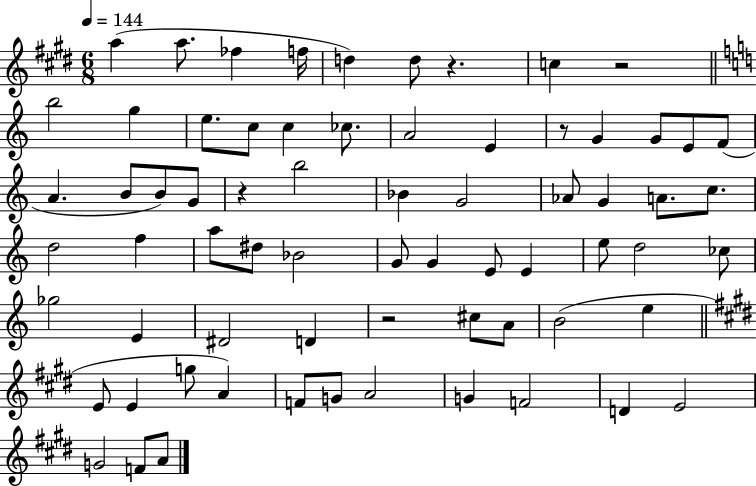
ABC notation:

X:1
T:
M:6/8
L:1/8
Q:1/4=144
K:E
(a2 a3/2 _f2 =f/2 | =d2) =d z3 | =c2 z4 ||
K:Am
b4 g2 | e3/2 c c2 _c3/2 | A4 E2 | z G2 G E (F |
A3 B B) G | z2 b4 | _B2 G4 | _A G2 =A3/2 c3/2 |
d4 f2 | a ^d _B4 | G G2 E E2 | e d4 _c |
_g4 E2 | ^D4 =D2 | z4 ^c A | (B4 e2 ||
K:E
E E2 =g A2) | =F =G A4 | =G2 =F4 | =D2 E4 |
=G4 =F A |]